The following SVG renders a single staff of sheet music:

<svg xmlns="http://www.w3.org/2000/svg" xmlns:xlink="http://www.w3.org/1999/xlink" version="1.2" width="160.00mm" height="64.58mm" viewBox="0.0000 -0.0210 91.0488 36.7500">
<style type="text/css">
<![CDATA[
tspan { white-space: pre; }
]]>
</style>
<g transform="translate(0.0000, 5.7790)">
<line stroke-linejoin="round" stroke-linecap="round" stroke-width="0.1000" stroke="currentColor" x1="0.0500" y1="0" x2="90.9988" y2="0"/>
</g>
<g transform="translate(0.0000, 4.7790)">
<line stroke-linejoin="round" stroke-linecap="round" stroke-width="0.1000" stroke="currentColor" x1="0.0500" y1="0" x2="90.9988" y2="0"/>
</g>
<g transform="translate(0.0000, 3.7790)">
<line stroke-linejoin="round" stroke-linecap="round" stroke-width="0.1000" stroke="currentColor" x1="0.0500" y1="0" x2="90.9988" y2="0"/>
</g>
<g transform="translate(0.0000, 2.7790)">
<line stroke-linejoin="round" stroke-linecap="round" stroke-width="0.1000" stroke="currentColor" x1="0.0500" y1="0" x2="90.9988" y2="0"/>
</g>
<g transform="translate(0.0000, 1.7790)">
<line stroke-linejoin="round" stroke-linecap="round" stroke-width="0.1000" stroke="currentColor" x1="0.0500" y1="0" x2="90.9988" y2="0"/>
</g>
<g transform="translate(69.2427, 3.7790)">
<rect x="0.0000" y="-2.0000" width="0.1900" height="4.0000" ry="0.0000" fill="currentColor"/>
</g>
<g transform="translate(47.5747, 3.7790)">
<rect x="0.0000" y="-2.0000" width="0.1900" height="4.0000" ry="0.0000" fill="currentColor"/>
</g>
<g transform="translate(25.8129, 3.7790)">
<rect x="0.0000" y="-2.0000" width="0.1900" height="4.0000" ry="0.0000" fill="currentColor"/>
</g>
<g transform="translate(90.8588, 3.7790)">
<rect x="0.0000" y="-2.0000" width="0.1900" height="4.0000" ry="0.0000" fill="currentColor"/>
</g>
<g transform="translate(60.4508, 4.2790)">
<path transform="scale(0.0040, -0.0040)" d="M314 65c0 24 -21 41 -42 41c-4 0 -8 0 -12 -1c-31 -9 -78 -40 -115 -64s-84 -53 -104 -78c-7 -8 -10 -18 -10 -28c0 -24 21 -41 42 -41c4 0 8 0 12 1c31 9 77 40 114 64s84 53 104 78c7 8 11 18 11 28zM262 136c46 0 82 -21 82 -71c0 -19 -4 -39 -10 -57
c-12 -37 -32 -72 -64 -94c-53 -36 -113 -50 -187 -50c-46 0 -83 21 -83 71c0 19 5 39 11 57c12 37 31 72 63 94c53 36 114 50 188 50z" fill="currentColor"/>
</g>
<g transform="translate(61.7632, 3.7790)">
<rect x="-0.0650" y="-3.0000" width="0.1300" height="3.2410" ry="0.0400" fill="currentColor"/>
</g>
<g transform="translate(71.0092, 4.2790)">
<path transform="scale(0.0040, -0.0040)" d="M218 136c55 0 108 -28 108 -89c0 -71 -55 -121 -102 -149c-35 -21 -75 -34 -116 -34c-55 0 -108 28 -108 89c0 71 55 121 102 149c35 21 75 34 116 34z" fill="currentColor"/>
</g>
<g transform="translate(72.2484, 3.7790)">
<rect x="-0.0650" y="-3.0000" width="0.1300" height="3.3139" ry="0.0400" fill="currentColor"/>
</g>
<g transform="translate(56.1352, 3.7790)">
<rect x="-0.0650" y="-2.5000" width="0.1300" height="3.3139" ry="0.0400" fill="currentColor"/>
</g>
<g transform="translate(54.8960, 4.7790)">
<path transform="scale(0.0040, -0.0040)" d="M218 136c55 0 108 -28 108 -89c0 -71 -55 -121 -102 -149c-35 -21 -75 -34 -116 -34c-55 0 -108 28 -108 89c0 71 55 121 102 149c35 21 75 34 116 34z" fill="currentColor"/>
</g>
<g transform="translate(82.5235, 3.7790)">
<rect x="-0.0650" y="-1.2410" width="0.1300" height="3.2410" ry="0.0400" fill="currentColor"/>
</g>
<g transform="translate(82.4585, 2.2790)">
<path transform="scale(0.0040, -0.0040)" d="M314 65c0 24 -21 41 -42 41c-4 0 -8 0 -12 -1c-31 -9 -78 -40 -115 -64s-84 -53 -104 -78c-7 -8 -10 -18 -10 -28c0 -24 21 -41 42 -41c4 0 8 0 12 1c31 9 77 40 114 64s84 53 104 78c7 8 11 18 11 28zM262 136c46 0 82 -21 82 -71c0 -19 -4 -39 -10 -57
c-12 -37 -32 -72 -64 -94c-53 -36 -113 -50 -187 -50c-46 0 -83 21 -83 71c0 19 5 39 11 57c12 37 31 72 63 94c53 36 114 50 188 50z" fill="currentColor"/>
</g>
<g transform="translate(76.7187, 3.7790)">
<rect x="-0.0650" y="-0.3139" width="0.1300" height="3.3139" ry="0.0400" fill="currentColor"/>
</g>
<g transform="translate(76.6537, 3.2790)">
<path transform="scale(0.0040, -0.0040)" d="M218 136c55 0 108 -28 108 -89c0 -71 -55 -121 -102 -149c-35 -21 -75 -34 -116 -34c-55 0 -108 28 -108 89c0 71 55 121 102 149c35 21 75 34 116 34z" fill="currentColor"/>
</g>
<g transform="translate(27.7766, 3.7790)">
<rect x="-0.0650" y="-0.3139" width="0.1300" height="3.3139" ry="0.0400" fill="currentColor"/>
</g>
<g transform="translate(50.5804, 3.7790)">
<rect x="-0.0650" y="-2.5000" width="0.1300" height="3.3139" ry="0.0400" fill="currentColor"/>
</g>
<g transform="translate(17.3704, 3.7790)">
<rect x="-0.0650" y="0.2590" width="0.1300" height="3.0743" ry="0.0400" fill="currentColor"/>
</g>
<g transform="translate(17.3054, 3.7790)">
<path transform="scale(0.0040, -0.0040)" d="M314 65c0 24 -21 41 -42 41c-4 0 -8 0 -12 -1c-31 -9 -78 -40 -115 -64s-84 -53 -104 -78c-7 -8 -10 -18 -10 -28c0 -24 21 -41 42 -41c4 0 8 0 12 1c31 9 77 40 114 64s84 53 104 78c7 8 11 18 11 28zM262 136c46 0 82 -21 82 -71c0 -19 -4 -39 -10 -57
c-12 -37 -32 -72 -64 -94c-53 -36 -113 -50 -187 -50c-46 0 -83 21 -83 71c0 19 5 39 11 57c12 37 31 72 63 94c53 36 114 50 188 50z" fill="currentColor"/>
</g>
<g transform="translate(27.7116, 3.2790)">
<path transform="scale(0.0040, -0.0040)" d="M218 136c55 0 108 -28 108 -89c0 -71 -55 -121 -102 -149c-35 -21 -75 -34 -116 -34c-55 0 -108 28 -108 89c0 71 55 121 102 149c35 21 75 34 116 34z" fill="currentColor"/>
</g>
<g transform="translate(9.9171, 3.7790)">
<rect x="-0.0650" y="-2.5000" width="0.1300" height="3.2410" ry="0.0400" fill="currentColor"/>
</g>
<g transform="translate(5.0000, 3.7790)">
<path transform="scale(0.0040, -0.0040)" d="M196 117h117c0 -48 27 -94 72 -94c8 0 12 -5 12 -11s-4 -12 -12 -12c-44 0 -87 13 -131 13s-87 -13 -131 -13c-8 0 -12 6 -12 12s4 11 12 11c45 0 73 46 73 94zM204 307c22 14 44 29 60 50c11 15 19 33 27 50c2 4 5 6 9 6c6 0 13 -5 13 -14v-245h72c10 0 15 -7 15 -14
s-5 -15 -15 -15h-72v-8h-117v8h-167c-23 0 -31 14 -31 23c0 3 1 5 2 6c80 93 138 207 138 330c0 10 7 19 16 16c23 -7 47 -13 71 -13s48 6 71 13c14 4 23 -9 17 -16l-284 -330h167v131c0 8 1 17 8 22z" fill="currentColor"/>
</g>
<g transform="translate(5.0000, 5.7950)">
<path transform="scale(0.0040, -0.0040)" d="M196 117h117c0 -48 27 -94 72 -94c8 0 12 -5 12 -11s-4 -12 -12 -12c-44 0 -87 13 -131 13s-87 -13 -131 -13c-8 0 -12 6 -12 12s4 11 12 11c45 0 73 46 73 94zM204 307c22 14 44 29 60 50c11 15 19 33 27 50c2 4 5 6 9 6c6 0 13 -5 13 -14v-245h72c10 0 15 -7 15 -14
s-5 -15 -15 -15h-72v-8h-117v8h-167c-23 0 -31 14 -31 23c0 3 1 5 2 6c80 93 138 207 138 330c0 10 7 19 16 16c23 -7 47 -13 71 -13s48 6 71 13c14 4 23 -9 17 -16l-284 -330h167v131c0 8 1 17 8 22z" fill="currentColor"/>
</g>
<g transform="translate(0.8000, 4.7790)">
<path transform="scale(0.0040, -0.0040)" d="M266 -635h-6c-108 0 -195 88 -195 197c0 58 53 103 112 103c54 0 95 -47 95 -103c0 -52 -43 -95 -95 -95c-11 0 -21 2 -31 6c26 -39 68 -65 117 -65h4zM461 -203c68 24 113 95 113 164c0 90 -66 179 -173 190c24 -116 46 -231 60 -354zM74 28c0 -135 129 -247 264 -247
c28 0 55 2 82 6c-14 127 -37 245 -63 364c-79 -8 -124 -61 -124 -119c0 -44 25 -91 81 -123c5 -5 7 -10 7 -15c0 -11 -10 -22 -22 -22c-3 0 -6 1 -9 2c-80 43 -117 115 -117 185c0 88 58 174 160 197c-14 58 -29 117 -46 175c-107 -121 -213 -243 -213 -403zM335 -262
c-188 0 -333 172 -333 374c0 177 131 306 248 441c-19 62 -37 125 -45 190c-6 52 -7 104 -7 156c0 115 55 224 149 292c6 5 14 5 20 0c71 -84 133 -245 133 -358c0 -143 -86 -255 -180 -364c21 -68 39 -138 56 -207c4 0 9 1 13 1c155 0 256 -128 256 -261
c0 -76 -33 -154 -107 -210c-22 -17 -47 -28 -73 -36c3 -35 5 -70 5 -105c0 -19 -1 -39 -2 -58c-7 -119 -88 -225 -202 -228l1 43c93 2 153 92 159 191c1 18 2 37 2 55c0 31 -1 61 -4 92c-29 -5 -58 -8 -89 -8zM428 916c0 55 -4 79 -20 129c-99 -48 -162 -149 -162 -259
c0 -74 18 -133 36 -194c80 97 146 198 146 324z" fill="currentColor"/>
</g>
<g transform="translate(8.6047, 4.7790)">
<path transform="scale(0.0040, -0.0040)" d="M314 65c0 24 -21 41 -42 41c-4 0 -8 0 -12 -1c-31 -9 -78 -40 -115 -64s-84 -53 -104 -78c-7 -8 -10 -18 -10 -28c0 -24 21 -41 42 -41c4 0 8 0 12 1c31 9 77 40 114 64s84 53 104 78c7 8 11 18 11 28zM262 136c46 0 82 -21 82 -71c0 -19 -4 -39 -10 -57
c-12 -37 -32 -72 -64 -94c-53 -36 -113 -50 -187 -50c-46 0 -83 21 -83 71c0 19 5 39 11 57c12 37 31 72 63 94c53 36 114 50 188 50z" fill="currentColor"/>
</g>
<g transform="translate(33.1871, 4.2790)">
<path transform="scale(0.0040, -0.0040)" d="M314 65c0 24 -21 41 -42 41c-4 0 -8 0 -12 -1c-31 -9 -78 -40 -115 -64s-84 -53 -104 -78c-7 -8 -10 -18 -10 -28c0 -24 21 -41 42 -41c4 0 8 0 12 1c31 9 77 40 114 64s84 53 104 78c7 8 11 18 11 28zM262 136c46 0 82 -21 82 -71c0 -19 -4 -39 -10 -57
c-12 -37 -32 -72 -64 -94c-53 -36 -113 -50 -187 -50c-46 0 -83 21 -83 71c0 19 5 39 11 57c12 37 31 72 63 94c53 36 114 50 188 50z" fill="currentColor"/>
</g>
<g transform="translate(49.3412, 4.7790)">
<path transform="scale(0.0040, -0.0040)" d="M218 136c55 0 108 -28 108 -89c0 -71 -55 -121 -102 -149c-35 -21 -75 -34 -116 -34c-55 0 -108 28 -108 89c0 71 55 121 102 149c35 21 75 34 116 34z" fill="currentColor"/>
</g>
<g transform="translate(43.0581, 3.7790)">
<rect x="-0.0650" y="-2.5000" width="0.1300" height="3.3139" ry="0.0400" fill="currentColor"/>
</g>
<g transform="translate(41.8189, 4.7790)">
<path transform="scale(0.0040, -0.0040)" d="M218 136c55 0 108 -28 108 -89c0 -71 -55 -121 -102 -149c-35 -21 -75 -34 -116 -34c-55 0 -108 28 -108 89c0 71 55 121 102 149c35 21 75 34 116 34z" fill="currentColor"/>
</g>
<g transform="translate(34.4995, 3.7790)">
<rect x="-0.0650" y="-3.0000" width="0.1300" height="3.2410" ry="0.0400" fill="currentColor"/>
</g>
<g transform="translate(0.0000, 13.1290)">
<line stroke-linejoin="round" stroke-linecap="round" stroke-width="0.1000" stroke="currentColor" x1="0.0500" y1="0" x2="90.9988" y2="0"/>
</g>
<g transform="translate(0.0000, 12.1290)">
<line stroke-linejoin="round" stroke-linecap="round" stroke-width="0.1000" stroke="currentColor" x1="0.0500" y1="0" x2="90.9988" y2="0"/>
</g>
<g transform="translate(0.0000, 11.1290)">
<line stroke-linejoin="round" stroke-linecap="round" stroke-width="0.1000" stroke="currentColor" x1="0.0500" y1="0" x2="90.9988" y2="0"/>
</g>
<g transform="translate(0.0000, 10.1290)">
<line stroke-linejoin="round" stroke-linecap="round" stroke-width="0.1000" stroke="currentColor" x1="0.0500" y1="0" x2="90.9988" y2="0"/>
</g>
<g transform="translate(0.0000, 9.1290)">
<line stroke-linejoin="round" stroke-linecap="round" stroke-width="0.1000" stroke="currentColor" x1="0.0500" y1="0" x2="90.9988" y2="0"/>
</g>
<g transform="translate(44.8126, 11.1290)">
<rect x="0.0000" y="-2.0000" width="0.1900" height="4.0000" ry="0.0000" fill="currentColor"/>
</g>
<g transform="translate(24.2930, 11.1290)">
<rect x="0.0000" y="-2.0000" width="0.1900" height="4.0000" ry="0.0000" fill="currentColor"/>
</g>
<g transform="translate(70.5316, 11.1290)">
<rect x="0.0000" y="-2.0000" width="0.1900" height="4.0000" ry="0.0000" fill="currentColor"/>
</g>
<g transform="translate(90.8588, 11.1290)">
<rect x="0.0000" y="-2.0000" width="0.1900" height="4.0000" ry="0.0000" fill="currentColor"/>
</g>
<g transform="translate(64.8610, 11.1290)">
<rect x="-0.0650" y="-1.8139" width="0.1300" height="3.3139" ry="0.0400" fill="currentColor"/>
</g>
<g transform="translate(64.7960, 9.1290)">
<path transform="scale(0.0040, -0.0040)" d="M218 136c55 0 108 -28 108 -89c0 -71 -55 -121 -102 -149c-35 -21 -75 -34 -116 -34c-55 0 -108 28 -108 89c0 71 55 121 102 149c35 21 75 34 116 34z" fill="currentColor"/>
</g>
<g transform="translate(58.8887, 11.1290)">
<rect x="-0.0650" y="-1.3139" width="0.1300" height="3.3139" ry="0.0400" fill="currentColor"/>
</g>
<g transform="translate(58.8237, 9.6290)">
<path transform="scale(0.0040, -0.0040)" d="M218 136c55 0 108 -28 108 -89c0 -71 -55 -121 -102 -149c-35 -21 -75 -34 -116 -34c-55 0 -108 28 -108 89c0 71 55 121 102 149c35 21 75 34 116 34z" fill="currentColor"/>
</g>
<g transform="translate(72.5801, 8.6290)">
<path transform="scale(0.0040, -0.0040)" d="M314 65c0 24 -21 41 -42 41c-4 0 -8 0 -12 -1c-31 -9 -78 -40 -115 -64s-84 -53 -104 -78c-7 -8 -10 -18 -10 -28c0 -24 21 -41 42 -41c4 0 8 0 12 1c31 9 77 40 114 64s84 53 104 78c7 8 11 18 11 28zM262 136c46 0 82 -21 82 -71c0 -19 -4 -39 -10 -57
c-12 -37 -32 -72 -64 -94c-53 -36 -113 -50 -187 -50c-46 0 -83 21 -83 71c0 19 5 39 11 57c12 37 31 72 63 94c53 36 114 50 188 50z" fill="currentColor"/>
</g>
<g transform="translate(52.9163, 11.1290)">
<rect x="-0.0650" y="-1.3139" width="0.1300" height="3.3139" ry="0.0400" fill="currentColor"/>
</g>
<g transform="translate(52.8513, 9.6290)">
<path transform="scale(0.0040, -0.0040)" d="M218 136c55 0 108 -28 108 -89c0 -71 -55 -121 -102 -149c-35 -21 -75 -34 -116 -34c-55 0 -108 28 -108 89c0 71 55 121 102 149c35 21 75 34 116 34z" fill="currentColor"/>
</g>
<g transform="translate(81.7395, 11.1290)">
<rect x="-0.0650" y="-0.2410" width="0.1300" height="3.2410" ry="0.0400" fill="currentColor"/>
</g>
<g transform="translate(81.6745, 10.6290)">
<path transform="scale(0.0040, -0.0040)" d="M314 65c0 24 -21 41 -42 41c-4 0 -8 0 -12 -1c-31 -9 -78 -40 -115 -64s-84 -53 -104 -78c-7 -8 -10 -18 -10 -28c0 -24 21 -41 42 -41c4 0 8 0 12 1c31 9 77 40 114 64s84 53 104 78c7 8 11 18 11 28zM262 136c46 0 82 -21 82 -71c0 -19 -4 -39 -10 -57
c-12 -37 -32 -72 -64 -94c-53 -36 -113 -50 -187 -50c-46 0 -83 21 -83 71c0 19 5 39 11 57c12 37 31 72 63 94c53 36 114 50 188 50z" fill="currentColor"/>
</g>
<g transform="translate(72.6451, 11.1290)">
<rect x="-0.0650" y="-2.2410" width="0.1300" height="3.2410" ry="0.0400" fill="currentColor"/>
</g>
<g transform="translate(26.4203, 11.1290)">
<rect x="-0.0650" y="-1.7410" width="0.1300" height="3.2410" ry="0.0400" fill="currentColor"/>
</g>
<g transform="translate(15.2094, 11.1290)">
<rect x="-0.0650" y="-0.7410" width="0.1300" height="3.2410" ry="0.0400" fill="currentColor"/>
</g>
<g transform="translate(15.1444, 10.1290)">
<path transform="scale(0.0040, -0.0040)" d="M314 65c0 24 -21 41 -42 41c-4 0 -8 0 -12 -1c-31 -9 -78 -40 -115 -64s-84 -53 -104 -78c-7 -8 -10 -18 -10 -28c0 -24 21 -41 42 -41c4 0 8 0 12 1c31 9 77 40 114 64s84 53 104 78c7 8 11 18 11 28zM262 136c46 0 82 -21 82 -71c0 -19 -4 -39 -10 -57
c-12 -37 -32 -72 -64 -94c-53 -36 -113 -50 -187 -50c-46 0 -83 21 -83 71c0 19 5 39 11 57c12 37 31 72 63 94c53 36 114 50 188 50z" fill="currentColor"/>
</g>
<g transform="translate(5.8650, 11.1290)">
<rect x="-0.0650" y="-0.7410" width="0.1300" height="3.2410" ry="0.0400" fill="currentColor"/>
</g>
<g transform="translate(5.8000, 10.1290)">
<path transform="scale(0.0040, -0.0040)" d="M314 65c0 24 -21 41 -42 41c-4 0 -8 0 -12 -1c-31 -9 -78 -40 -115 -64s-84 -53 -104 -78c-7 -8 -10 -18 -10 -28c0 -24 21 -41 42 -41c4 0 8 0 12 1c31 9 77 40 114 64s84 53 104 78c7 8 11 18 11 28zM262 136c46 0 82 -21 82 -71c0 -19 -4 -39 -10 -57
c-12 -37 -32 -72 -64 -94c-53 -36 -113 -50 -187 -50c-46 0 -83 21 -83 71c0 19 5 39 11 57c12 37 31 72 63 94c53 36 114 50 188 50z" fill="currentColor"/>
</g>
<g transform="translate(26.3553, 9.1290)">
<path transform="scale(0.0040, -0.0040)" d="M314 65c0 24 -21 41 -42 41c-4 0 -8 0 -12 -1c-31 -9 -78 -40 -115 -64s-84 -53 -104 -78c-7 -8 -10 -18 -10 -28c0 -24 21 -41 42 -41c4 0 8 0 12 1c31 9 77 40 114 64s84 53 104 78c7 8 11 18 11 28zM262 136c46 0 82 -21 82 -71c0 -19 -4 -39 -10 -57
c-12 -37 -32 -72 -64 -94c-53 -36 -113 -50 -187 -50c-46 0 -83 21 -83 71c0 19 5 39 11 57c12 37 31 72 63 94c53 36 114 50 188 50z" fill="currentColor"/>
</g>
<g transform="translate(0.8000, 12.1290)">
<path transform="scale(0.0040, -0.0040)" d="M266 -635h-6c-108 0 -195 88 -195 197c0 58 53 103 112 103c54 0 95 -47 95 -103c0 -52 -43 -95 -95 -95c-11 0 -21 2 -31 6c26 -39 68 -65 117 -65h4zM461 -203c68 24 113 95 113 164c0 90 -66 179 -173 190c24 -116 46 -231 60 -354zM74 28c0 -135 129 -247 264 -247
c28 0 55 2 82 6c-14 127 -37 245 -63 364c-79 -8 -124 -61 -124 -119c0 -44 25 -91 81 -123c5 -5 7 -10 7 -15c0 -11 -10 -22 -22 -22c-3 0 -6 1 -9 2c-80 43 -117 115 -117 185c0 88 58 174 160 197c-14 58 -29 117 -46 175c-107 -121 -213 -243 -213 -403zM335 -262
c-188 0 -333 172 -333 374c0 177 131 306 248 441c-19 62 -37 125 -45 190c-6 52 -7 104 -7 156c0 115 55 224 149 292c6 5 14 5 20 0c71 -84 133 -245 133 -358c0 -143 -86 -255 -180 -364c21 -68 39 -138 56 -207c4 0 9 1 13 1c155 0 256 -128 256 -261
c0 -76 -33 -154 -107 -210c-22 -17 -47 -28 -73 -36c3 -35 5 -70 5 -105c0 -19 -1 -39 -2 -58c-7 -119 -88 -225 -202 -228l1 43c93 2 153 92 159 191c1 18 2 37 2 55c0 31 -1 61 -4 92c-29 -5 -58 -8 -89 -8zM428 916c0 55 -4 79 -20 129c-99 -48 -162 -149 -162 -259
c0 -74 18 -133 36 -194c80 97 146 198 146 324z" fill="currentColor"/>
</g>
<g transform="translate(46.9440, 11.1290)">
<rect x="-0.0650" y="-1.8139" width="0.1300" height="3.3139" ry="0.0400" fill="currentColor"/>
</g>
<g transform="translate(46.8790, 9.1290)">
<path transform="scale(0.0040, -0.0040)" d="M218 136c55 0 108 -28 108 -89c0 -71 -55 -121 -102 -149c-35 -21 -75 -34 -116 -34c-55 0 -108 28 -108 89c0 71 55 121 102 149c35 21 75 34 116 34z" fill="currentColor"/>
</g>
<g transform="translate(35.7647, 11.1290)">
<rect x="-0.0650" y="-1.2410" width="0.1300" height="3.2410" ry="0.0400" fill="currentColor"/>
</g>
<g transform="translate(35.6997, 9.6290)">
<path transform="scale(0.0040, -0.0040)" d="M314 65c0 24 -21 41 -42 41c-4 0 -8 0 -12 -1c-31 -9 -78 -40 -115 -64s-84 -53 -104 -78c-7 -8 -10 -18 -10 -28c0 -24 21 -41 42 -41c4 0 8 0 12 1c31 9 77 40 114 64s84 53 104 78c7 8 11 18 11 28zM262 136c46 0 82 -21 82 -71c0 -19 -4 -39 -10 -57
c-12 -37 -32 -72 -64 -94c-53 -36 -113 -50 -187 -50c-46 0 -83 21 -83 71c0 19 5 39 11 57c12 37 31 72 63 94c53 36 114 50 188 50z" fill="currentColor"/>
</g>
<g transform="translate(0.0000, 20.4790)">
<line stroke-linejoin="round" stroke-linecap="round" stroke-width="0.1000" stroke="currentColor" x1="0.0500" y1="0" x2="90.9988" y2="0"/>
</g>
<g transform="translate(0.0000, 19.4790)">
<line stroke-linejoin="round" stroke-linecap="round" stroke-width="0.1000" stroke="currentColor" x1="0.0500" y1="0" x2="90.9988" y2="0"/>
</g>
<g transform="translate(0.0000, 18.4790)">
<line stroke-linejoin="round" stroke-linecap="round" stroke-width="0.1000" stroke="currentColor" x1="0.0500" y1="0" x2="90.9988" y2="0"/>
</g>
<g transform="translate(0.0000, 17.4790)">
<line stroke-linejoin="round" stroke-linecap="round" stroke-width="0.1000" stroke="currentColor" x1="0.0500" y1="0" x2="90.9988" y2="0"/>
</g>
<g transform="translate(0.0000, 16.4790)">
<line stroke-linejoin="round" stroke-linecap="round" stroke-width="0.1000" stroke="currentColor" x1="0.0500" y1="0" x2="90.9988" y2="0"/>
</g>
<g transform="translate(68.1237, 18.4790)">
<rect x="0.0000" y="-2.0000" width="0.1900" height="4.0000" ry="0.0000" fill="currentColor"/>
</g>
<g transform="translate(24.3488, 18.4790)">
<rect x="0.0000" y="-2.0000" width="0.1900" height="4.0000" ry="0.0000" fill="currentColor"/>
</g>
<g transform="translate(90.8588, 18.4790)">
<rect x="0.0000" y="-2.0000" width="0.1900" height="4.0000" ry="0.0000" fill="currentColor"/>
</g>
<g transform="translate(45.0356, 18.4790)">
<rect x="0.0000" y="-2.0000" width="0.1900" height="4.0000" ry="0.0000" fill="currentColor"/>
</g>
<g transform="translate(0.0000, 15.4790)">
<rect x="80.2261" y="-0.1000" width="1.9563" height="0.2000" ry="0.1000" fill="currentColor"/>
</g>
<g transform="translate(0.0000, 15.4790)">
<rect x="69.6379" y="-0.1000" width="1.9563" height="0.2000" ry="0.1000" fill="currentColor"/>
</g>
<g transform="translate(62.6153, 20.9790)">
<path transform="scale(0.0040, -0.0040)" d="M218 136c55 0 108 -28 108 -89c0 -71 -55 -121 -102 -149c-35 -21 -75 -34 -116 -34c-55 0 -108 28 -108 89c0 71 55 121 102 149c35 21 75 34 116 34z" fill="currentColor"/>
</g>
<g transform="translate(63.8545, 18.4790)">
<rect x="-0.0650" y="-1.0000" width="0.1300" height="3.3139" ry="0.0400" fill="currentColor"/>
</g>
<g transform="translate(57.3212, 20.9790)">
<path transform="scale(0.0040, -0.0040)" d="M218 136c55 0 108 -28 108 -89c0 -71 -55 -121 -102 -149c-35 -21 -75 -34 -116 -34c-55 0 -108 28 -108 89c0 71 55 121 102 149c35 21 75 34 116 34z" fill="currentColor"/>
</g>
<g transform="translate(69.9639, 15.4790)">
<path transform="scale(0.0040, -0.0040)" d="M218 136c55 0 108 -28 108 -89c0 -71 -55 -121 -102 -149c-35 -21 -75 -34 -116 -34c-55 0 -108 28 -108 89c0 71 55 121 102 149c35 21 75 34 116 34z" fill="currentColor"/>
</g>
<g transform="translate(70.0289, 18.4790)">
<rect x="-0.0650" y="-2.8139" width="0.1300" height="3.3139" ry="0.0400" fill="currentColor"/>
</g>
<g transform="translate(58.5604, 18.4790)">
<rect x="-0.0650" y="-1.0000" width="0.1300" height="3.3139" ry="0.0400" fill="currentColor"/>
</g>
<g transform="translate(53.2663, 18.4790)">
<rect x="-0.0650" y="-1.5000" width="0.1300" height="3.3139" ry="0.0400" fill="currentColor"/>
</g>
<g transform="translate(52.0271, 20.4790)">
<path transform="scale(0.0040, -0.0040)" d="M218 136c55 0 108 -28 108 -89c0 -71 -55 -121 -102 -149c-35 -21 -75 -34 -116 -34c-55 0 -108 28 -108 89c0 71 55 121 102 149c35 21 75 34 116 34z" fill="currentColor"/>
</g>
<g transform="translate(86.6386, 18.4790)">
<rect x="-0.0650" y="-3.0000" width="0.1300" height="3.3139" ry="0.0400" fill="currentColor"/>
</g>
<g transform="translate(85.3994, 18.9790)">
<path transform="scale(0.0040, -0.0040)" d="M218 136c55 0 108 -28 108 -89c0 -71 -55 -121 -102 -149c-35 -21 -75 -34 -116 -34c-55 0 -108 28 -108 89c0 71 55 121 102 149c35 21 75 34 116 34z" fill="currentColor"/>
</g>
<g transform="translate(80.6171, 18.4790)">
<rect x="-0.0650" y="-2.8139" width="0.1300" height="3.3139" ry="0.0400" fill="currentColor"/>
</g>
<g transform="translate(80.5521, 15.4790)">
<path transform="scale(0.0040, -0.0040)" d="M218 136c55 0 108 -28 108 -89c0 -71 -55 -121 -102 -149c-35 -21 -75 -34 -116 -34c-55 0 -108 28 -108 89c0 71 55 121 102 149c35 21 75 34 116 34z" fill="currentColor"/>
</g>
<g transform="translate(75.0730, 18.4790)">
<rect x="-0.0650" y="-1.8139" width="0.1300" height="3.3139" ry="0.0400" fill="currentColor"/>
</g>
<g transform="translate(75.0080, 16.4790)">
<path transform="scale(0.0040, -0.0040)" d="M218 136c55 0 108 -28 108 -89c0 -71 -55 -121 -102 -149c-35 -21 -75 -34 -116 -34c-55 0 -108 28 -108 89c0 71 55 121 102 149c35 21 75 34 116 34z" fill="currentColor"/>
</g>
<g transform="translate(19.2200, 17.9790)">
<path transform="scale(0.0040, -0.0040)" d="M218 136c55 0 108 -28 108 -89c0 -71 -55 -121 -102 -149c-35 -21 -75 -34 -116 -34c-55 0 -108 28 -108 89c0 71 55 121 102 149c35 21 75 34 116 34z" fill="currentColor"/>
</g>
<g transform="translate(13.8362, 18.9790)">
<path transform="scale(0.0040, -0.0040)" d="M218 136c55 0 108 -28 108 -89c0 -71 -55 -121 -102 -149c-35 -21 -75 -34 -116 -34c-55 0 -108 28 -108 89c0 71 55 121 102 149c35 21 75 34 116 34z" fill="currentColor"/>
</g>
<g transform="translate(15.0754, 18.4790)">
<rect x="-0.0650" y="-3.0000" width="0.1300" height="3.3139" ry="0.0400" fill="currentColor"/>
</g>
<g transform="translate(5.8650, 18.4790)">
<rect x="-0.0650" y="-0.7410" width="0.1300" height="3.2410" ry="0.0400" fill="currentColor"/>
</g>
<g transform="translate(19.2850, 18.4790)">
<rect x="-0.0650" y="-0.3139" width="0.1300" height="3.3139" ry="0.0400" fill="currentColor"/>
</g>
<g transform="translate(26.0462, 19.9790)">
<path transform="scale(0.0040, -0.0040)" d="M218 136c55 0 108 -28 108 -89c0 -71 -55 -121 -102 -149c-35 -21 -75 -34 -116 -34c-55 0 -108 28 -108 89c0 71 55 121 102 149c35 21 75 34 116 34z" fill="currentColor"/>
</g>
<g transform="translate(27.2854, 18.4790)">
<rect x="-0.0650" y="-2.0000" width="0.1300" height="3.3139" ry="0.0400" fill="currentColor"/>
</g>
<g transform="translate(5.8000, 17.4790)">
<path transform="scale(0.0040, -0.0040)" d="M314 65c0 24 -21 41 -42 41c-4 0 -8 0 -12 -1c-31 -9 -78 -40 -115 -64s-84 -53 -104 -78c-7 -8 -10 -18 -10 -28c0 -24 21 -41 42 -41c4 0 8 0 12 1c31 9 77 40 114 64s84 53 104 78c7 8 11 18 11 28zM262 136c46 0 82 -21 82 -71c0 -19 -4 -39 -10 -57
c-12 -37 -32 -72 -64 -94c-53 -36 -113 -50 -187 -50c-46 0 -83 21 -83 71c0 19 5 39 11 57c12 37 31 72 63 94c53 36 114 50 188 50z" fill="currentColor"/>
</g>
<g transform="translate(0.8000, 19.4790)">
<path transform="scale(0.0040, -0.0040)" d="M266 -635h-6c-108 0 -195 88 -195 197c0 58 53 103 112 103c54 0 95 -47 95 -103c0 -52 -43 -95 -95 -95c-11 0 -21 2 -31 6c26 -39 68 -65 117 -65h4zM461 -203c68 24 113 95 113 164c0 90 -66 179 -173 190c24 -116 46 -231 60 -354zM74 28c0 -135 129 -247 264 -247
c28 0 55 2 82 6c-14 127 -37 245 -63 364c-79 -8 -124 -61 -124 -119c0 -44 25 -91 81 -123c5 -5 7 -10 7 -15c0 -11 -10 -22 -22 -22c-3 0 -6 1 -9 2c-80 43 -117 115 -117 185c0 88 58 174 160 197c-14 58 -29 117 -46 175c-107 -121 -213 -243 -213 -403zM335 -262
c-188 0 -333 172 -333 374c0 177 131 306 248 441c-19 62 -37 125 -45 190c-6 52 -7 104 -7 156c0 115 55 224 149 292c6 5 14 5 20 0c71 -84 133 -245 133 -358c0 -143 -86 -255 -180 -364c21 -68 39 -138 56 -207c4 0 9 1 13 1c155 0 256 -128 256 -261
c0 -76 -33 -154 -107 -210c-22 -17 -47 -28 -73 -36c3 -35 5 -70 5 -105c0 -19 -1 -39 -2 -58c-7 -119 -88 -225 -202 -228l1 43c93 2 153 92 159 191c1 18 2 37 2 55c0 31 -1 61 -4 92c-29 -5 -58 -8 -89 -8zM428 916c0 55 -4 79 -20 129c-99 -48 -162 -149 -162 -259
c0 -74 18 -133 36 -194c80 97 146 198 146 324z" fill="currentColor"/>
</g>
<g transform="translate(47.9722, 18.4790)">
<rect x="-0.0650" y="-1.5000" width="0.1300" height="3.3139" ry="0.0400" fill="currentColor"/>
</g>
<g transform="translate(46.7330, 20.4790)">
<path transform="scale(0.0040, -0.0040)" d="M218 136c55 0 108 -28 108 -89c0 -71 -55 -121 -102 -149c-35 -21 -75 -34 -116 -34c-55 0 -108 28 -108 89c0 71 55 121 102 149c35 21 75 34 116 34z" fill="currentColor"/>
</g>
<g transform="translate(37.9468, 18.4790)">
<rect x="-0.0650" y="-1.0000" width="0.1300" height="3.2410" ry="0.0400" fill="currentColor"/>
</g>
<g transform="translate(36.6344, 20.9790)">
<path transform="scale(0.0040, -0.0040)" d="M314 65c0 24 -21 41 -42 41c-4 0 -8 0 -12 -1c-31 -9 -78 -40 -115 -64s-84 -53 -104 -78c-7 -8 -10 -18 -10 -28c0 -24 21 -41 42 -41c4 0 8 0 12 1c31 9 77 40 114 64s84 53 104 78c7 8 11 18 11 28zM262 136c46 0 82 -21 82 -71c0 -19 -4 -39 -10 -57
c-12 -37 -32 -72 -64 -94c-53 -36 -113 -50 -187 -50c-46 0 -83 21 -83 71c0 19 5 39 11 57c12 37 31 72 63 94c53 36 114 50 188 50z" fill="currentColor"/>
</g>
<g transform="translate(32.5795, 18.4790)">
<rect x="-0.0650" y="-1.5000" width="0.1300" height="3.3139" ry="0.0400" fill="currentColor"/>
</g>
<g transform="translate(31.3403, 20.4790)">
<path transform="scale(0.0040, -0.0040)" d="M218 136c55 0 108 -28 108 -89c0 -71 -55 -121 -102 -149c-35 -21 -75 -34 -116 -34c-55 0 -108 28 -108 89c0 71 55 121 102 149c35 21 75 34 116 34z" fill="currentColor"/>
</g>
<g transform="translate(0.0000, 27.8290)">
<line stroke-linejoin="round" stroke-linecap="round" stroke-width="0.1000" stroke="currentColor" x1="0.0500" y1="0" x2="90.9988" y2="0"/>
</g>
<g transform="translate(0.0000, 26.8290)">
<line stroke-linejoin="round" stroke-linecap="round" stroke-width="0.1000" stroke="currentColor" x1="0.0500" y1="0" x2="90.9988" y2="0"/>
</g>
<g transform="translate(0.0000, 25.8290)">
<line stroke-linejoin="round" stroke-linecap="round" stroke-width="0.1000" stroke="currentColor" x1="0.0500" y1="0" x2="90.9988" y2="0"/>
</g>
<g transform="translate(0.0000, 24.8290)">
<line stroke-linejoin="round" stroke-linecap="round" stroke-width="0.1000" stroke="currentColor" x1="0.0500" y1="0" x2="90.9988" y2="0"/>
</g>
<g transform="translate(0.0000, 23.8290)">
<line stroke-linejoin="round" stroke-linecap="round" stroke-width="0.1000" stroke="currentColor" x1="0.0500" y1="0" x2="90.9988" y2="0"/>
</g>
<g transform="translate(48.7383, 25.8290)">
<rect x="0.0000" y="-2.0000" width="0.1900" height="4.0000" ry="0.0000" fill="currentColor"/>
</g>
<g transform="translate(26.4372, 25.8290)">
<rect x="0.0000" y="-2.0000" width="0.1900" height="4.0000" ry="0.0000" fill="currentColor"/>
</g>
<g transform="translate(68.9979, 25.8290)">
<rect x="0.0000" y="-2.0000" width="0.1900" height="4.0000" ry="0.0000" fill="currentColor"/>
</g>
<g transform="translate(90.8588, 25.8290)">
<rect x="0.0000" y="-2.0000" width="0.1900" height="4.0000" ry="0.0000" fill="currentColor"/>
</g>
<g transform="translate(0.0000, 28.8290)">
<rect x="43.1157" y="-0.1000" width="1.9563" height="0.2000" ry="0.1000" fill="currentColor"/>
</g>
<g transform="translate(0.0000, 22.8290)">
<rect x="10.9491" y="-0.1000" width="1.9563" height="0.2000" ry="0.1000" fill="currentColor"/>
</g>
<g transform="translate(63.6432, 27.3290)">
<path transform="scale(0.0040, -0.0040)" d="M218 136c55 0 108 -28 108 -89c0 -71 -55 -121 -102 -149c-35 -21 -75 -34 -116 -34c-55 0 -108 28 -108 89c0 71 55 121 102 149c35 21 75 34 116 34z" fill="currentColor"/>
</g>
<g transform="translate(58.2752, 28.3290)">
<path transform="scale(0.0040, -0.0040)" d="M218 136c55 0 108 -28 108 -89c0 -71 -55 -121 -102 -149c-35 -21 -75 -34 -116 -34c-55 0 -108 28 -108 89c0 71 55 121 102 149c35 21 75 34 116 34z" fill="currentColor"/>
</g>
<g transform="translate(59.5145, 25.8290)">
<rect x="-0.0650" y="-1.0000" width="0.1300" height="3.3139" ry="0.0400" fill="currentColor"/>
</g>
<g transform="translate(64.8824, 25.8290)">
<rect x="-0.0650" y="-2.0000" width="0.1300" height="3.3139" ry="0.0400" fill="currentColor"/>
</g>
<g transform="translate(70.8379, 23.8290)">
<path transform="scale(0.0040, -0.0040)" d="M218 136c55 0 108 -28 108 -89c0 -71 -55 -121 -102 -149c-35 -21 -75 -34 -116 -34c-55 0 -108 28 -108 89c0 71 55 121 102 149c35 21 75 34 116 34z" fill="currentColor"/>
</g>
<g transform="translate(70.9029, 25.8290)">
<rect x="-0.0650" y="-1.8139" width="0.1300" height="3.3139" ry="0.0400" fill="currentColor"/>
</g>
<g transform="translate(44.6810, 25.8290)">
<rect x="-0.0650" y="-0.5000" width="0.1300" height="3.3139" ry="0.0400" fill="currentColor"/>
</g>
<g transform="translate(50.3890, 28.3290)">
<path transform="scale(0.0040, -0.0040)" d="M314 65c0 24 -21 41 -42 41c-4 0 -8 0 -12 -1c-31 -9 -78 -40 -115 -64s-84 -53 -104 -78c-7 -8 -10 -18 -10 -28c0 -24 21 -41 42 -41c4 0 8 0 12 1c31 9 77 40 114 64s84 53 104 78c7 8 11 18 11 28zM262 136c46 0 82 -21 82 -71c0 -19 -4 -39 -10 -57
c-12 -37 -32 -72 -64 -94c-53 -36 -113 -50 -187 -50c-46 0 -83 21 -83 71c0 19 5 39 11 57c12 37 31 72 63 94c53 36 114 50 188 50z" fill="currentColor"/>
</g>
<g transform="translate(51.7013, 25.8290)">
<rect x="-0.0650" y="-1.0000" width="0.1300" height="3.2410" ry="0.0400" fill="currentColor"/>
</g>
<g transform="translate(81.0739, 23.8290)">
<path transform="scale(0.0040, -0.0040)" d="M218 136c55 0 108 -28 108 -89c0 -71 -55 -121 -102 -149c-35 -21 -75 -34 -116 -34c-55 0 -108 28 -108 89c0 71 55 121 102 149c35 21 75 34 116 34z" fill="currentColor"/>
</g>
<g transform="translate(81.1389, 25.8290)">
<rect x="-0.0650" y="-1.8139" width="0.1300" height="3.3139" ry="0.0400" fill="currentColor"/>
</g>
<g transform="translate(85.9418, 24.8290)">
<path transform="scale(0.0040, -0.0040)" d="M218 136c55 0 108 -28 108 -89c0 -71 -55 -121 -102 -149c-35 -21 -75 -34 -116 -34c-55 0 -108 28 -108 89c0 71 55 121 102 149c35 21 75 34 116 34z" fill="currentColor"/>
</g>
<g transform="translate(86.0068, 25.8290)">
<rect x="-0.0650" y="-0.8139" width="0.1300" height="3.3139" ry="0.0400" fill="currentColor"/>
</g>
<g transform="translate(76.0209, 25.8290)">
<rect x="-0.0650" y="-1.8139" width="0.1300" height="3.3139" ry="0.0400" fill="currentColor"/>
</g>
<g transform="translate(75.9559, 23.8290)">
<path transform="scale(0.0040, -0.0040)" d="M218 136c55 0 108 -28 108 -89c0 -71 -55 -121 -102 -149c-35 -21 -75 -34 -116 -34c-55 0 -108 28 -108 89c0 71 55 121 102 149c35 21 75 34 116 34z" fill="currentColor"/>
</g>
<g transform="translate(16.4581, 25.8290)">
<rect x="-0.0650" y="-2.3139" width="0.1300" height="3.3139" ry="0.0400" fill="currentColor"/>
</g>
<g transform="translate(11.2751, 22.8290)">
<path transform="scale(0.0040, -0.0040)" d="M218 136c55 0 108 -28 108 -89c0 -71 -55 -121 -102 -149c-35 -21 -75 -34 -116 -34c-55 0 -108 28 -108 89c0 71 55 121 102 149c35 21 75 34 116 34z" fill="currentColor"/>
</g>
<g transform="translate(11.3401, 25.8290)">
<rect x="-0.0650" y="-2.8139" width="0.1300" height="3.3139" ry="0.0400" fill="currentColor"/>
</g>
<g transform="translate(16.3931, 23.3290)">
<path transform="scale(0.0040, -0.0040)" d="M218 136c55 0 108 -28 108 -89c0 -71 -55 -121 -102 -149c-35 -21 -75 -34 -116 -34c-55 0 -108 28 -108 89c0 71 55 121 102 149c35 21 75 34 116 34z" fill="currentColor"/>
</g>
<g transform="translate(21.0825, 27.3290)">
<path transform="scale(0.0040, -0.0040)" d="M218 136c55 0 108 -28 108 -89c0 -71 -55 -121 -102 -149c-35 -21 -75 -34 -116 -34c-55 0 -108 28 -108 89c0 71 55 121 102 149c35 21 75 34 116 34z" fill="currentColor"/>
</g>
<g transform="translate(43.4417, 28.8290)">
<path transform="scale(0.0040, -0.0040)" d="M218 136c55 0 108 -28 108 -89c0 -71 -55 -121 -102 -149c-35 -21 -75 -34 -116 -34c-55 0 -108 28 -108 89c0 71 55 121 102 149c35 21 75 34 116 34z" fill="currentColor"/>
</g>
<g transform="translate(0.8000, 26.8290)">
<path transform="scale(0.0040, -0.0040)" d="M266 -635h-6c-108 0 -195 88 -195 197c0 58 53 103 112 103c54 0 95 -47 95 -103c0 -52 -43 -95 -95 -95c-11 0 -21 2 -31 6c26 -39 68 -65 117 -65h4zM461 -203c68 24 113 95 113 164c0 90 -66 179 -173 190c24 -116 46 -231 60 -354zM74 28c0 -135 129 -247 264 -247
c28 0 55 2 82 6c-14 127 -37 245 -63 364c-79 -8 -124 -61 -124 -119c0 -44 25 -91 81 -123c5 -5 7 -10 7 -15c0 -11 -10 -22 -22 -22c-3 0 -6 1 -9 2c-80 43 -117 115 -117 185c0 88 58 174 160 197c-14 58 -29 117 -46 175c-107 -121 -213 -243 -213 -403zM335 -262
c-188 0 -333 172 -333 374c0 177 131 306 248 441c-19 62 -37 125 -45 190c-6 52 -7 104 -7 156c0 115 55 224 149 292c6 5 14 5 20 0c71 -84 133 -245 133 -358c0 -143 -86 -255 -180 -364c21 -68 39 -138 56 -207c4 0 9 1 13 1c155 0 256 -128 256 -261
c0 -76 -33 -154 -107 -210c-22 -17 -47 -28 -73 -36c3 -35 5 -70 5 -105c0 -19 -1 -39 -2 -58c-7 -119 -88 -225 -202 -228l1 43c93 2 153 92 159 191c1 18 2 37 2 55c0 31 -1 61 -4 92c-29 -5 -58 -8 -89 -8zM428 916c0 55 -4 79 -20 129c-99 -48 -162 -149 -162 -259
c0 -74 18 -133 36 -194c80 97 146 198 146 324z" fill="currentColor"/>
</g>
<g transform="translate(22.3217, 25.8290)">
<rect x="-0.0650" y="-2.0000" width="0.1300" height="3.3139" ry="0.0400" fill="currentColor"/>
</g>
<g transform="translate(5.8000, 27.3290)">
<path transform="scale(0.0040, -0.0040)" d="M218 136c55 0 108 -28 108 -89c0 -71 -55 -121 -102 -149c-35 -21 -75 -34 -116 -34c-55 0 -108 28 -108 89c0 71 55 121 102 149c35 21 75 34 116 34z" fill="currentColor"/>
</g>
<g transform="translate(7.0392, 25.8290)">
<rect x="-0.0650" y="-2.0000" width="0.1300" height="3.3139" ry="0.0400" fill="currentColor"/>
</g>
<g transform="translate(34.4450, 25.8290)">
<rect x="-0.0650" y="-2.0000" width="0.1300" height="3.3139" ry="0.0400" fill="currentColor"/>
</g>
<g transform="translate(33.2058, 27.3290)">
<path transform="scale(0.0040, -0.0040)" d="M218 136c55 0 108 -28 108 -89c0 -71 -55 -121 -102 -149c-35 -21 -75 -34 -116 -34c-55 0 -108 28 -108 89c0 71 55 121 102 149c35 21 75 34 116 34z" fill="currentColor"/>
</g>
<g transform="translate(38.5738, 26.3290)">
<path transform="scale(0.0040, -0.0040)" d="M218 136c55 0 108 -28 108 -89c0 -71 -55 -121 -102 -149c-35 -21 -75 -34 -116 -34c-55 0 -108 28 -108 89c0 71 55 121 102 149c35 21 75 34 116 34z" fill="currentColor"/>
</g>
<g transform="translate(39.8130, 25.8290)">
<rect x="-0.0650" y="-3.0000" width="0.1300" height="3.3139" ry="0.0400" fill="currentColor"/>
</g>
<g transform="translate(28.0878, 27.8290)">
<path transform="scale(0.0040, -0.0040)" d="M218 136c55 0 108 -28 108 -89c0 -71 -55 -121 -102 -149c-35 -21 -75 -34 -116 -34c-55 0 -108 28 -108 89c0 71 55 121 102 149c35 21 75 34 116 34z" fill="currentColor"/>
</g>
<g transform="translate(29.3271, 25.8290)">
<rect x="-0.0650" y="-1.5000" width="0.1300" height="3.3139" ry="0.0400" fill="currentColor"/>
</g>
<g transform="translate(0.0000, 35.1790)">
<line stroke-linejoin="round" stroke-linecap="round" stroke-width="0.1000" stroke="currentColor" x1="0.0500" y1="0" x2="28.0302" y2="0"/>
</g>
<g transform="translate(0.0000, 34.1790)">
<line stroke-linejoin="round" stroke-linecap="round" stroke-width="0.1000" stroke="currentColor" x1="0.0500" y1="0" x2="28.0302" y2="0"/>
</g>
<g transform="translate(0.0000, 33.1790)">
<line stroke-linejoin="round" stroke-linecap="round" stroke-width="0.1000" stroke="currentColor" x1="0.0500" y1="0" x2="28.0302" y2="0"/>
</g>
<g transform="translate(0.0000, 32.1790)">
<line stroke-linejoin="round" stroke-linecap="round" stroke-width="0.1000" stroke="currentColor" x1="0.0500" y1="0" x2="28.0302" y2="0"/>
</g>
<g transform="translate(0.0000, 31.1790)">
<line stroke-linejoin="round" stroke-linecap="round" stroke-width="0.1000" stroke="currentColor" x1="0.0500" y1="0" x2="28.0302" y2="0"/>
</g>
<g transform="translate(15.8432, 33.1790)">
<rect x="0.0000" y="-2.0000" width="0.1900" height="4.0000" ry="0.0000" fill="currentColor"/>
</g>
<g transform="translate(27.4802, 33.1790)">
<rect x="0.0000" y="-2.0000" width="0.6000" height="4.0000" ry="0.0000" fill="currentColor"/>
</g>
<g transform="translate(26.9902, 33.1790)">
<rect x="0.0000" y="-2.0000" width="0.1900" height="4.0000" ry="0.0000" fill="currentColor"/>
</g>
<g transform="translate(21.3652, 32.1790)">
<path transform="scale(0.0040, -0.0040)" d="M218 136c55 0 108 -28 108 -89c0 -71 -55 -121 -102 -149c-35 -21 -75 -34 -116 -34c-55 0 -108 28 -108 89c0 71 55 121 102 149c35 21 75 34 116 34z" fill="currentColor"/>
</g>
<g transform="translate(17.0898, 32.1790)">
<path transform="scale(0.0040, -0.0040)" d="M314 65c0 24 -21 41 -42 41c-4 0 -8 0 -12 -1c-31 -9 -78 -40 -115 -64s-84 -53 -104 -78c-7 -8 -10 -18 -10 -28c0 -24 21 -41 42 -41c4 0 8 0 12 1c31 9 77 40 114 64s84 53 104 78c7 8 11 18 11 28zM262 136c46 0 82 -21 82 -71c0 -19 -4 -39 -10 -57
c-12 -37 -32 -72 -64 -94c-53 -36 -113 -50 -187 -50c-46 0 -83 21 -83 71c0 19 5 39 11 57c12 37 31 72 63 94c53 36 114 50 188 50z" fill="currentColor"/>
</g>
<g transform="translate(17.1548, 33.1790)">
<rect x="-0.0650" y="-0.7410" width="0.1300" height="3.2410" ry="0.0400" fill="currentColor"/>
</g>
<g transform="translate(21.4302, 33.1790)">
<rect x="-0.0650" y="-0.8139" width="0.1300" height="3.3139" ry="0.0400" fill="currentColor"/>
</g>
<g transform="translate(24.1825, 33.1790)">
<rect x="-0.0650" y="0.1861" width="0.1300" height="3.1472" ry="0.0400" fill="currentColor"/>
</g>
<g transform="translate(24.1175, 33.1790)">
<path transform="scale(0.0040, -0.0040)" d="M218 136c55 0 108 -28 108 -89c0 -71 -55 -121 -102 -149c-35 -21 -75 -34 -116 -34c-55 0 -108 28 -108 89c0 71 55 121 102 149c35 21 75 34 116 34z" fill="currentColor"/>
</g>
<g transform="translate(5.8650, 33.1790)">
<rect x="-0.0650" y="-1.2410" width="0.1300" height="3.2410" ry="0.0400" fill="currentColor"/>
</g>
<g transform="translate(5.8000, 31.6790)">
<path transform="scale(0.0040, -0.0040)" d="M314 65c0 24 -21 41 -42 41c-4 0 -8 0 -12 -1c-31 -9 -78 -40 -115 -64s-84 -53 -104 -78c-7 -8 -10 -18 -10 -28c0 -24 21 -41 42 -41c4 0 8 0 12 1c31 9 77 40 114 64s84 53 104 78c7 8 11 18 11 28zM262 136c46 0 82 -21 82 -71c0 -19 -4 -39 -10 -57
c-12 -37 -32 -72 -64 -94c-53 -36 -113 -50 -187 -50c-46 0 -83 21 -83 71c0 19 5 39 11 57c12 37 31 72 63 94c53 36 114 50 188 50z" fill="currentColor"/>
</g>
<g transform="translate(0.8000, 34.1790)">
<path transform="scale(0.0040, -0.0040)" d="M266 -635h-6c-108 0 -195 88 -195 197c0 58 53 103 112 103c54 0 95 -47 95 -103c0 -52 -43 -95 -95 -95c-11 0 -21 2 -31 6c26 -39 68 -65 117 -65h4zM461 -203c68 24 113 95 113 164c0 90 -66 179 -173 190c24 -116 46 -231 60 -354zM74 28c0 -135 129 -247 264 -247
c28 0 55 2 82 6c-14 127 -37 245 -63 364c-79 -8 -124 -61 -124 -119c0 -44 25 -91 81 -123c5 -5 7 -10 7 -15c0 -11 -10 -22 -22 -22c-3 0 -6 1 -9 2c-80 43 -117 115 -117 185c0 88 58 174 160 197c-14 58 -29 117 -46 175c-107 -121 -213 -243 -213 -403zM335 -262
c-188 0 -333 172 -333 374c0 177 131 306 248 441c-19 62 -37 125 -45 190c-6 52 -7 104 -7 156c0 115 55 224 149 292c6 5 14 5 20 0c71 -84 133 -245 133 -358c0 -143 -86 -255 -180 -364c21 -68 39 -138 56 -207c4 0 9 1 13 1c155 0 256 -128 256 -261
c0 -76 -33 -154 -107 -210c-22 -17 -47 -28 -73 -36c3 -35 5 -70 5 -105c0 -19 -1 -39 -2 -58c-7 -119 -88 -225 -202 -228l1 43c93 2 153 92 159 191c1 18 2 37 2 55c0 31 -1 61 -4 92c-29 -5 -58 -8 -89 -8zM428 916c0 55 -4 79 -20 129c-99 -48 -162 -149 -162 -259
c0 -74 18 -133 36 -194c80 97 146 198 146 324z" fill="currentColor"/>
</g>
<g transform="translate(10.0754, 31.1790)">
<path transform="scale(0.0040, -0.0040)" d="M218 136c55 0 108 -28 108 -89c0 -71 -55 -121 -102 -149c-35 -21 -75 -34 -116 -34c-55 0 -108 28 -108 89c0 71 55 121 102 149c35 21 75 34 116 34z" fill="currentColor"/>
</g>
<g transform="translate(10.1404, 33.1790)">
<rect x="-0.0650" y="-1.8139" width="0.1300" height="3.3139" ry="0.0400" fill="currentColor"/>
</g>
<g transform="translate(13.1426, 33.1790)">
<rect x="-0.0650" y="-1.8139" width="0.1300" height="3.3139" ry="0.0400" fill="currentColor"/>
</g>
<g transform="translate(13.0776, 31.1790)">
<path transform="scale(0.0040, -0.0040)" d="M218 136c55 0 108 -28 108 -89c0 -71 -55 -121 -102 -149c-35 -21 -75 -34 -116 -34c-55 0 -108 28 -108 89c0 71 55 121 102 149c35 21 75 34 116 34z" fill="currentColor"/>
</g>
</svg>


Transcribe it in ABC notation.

X:1
T:
M:4/4
L:1/8
K:C
G4 B4 | c2 A4 G2 | G2 G2 A4 | A2 c2 e4 |
d4 d4 | f4 e4 | f2 e2 e2 f2 | g4 c4 |
d4 A2 c2 | F2 E2 D4 | E2 E2 D2 D2 | a2 f2 a2 A2 |
F2 a2 g2 F2 | E2 F2 A2 C2 | D4 D2 F2 | f2 f2 f2 d2 |
e4 f2 f2 | d4 d2 B2 |]